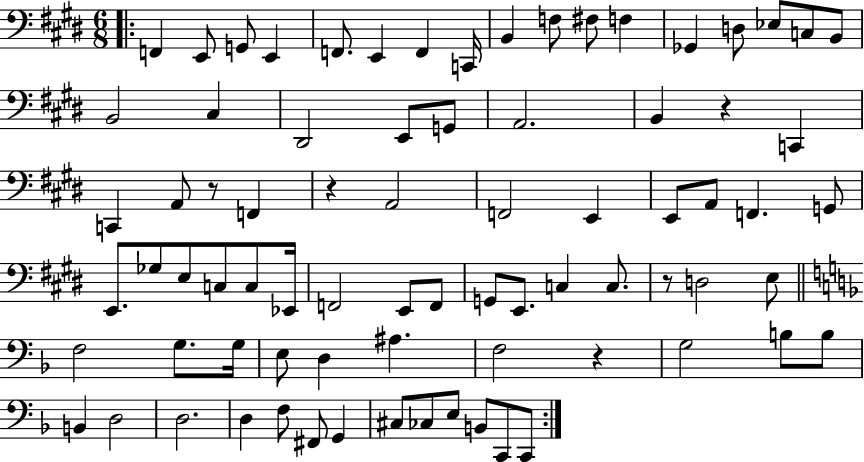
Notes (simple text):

F2/q E2/e G2/e E2/q F2/e. E2/q F2/q C2/s B2/q F3/e F#3/e F3/q Gb2/q D3/e Eb3/e C3/e B2/e B2/h C#3/q D#2/h E2/e G2/e A2/h. B2/q R/q C2/q C2/q A2/e R/e F2/q R/q A2/h F2/h E2/q E2/e A2/e F2/q. G2/e E2/e. Gb3/e E3/e C3/e C3/e Eb2/s F2/h E2/e F2/e G2/e E2/e. C3/q C3/e. R/e D3/h E3/e F3/h G3/e. G3/s E3/e D3/q A#3/q. F3/h R/q G3/h B3/e B3/e B2/q D3/h D3/h. D3/q F3/e F#2/e G2/q C#3/e Cb3/e E3/e B2/e C2/e C2/e